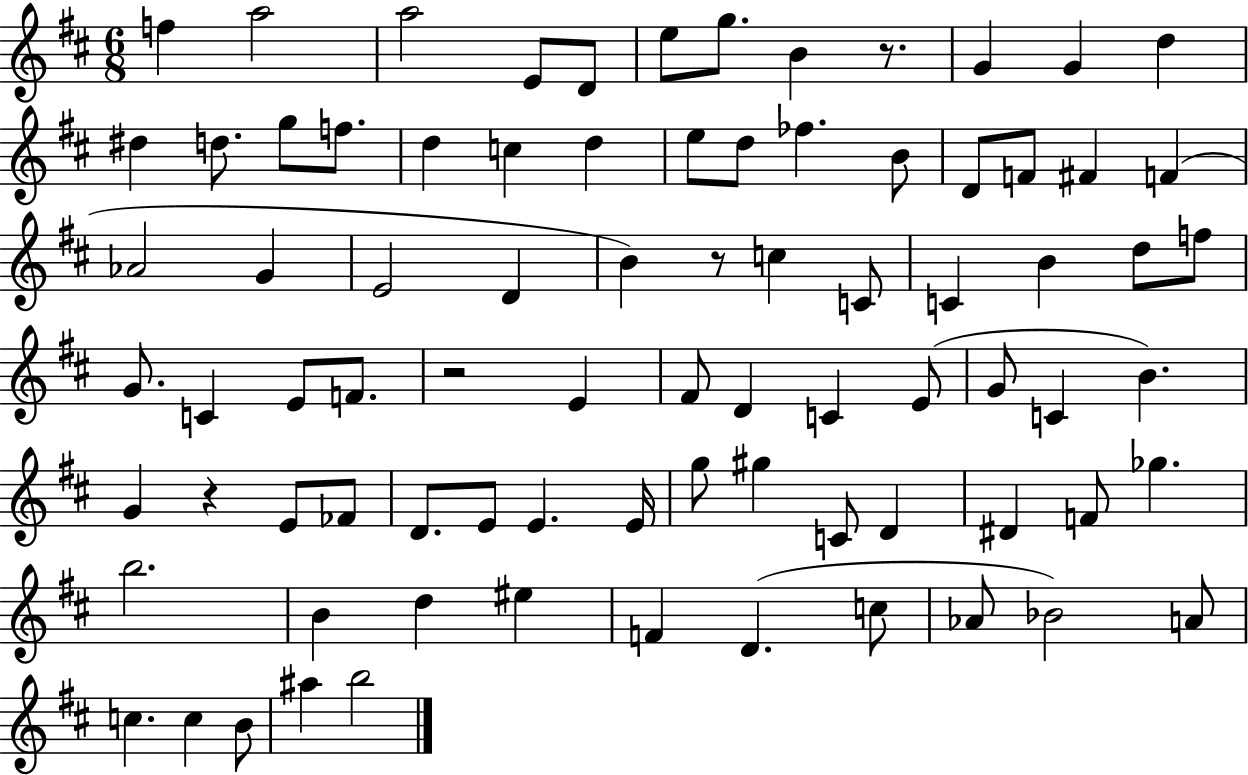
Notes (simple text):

F5/q A5/h A5/h E4/e D4/e E5/e G5/e. B4/q R/e. G4/q G4/q D5/q D#5/q D5/e. G5/e F5/e. D5/q C5/q D5/q E5/e D5/e Fb5/q. B4/e D4/e F4/e F#4/q F4/q Ab4/h G4/q E4/h D4/q B4/q R/e C5/q C4/e C4/q B4/q D5/e F5/e G4/e. C4/q E4/e F4/e. R/h E4/q F#4/e D4/q C4/q E4/e G4/e C4/q B4/q. G4/q R/q E4/e Fb4/e D4/e. E4/e E4/q. E4/s G5/e G#5/q C4/e D4/q D#4/q F4/e Gb5/q. B5/h. B4/q D5/q E#5/q F4/q D4/q. C5/e Ab4/e Bb4/h A4/e C5/q. C5/q B4/e A#5/q B5/h